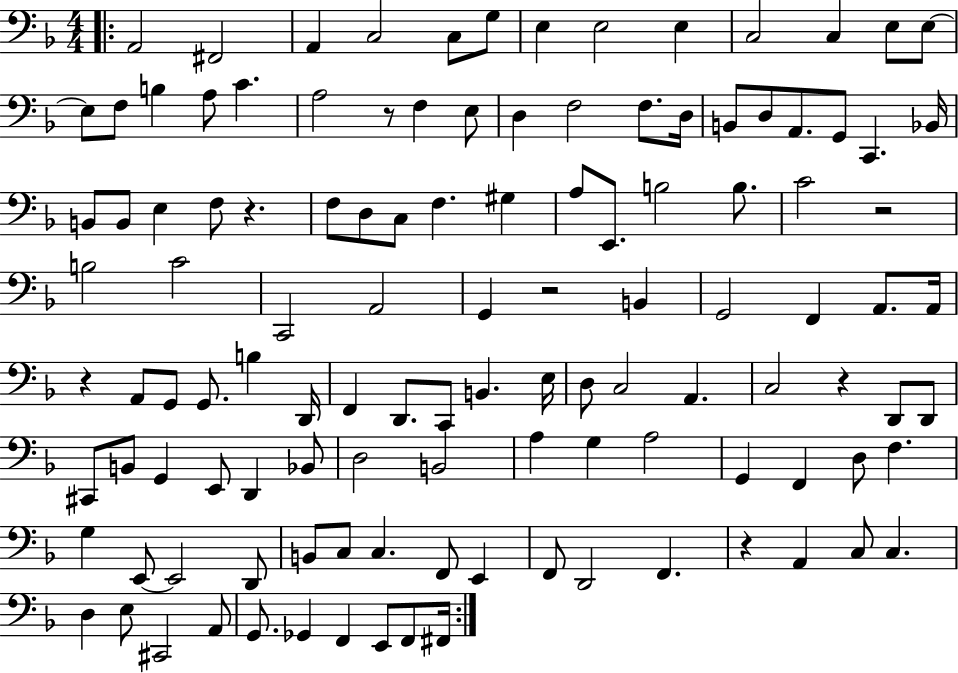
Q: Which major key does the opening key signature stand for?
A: F major